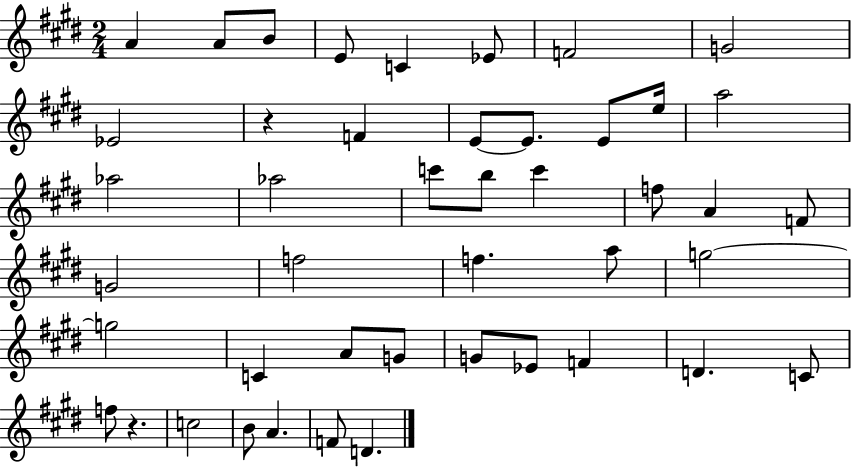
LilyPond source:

{
  \clef treble
  \numericTimeSignature
  \time 2/4
  \key e \major
  a'4 a'8 b'8 | e'8 c'4 ees'8 | f'2 | g'2 | \break ees'2 | r4 f'4 | e'8~ e'8. e'8 e''16 | a''2 | \break aes''2 | aes''2 | c'''8 b''8 c'''4 | f''8 a'4 f'8 | \break g'2 | f''2 | f''4. a''8 | g''2~ | \break g''2 | c'4 a'8 g'8 | g'8 ees'8 f'4 | d'4. c'8 | \break f''8 r4. | c''2 | b'8 a'4. | f'8 d'4. | \break \bar "|."
}